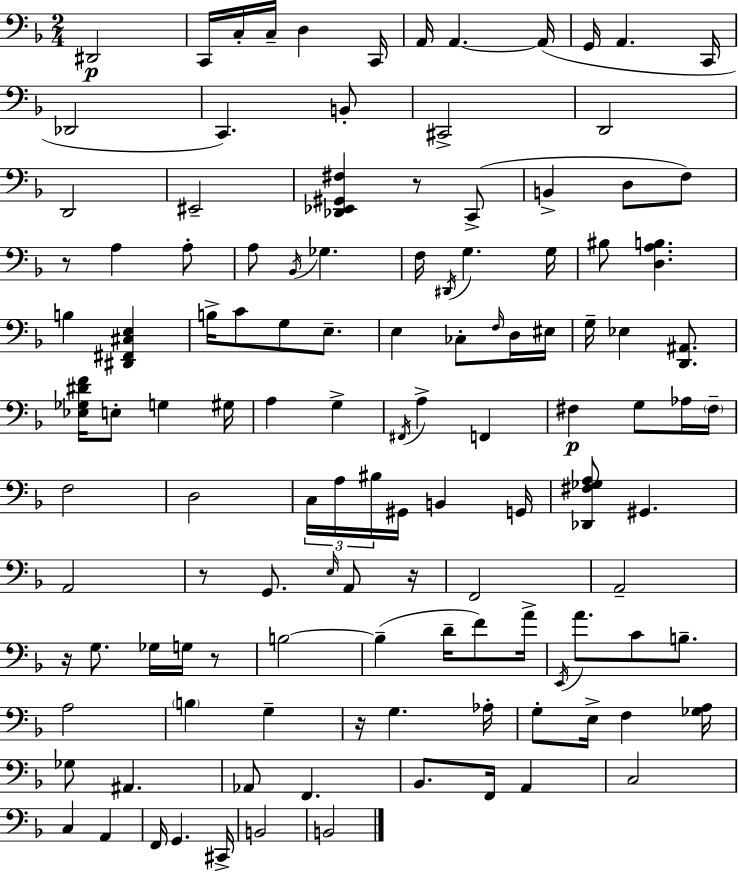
{
  \clef bass
  \numericTimeSignature
  \time 2/4
  \key f \major
  dis,2\p | c,16 c16-. c16-- d4 c,16 | a,16 a,4.~ a,16( | g,16 a,4. c,16 | \break des,2 | c,4.) b,8-. | cis,2-> | d,2 | \break d,2 | eis,2-- | <des, ees, gis, fis>4 r8 c,8->( | b,4-> d8 f8) | \break r8 a4 a8-. | a8 \acciaccatura { bes,16 } ges4. | f16 \acciaccatura { dis,16 } g4. g16 | bis8 <d a b>4. | \break b4 <dis, fis, cis e>4 | b16-> c'8 g8 e8.-- | e4 ces8-. \grace { f16 } d16 eis16 | g16-- ees4 <d, ais,>8. | \break <ees ges dis' f'>16 e8-. g4 gis16 | a4 g4-> | \acciaccatura { fis,16 } a4-> f,4 | fis4\p g8 aes16 \parenthesize fis16-- | \break f2 | d2 | \tuplet 3/2 { c16 a16 bis16 } gis,16 b,4 g,16 | <des, fis ges a>8 gis,4. | \break a,2 | r8 g,8. \grace { e16 } a,8 r16 | f,2 | a,2-- | \break r16 g8. ges16 g16 r8 | b2~ | b4--( d'16-- f'8) a'16-> | \acciaccatura { e,16 } a'8. c'8 b8.-- | \break a2 | \parenthesize b4 g4-- | r16 g4. aes16-. | g8-. e16-> f4 <ges a>16 | \break ges8 ais,4. | aes,8 f,4. | bes,8. f,16 a,4 | c2 | \break c4 a,4 | f,16 g,4. cis,16-> | b,2 | b,2 | \break \bar "|."
}